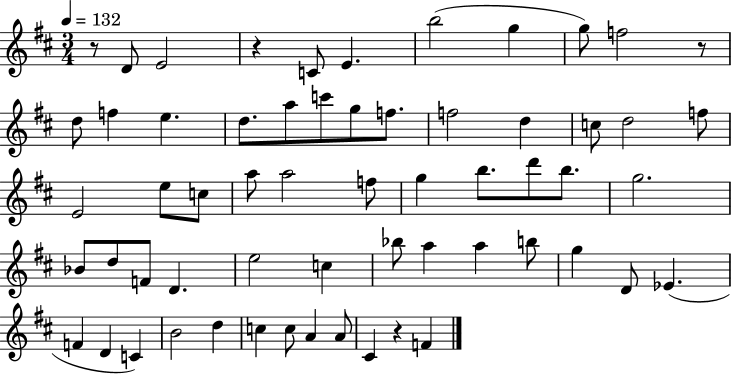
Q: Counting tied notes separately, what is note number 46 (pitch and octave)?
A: F4